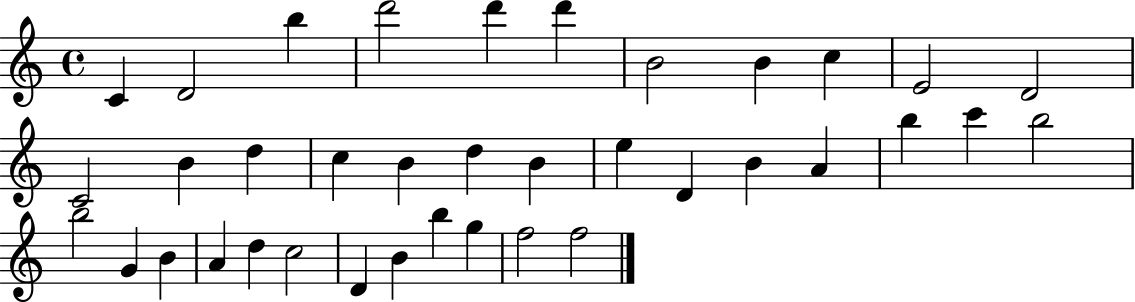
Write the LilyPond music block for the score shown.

{
  \clef treble
  \time 4/4
  \defaultTimeSignature
  \key c \major
  c'4 d'2 b''4 | d'''2 d'''4 d'''4 | b'2 b'4 c''4 | e'2 d'2 | \break c'2 b'4 d''4 | c''4 b'4 d''4 b'4 | e''4 d'4 b'4 a'4 | b''4 c'''4 b''2 | \break b''2 g'4 b'4 | a'4 d''4 c''2 | d'4 b'4 b''4 g''4 | f''2 f''2 | \break \bar "|."
}